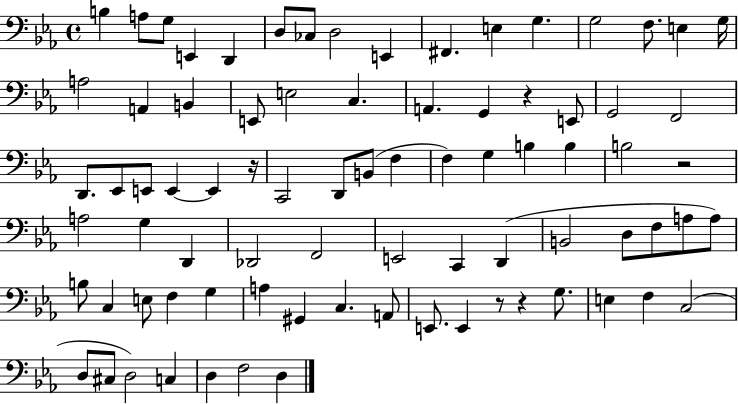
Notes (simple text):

B3/q A3/e G3/e E2/q D2/q D3/e Cb3/e D3/h E2/q F#2/q. E3/q G3/q. G3/h F3/e. E3/q G3/s A3/h A2/q B2/q E2/e E3/h C3/q. A2/q. G2/q R/q E2/e G2/h F2/h D2/e. Eb2/e E2/e E2/q E2/q R/s C2/h D2/e B2/e F3/q F3/q G3/q B3/q B3/q B3/h R/h A3/h G3/q D2/q Db2/h F2/h E2/h C2/q D2/q B2/h D3/e F3/e A3/e A3/e B3/e C3/q E3/e F3/q G3/q A3/q G#2/q C3/q. A2/e E2/e. E2/q R/e R/q G3/e. E3/q F3/q C3/h D3/e C#3/e D3/h C3/q D3/q F3/h D3/q